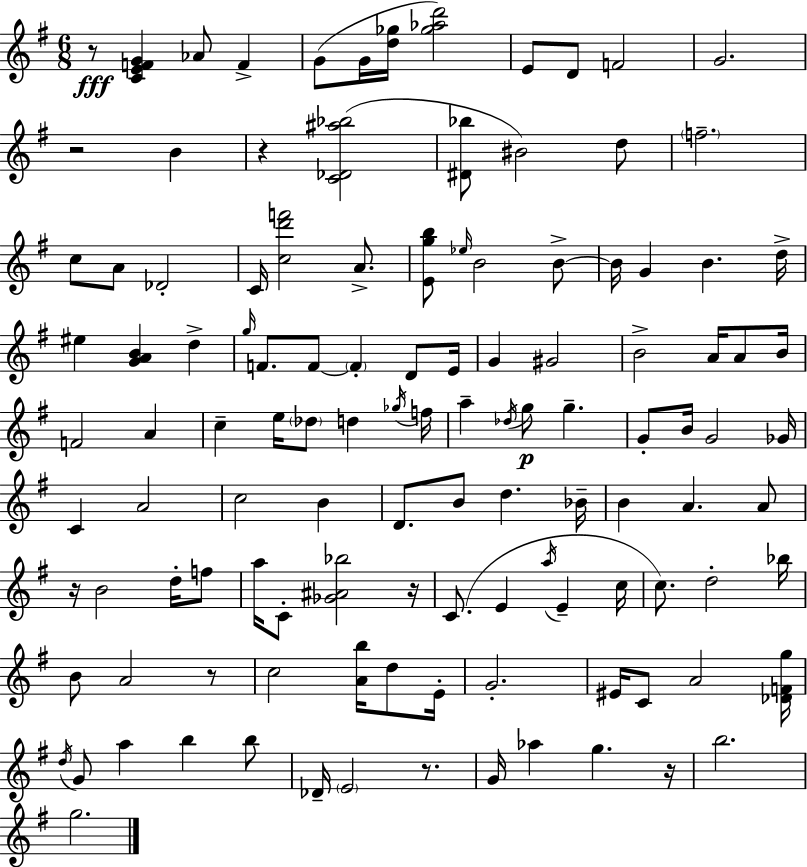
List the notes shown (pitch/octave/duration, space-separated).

R/e [C4,E4,F4,G4]/q Ab4/e F4/q G4/e G4/s [D5,Gb5]/s [Gb5,Ab5,D6]/h E4/e D4/e F4/h G4/h. R/h B4/q R/q [C4,Db4,A#5,Bb5]/h [D#4,Bb5]/e B#4/h D5/e F5/h. C5/e A4/e Db4/h C4/s [C5,D6,F6]/h A4/e. [E4,G5,B5]/e {Eb5/s} B4/h B4/e B4/s G4/q B4/q. D5/s E#5/q [G4,A4,B4]/q D5/q {G5/s} F4/e. F4/e F4/q D4/e E4/s G4/q G#4/h B4/h A4/s A4/e B4/s F4/h A4/q C5/q E5/s Db5/e D5/q {Gb5/s} F5/s A5/q {Db5/s} G5/e G5/q. G4/e B4/s G4/h Gb4/s C4/q A4/h C5/h B4/q D4/e. B4/e D5/q. Bb4/s B4/q A4/q. A4/e R/s B4/h D5/s F5/e A5/s C4/e [Gb4,A#4,Bb5]/h R/s C4/e. E4/q {A5/s} E4/q C5/s C5/e. D5/h Bb5/s B4/e A4/h R/e C5/h [A4,B5]/s D5/e E4/s G4/h. E#4/s C4/e A4/h [Db4,F4,G5]/s {D5/s} G4/e A5/q B5/q B5/e Db4/s E4/h R/e. G4/s Ab5/q G5/q. R/s B5/h. G5/h.